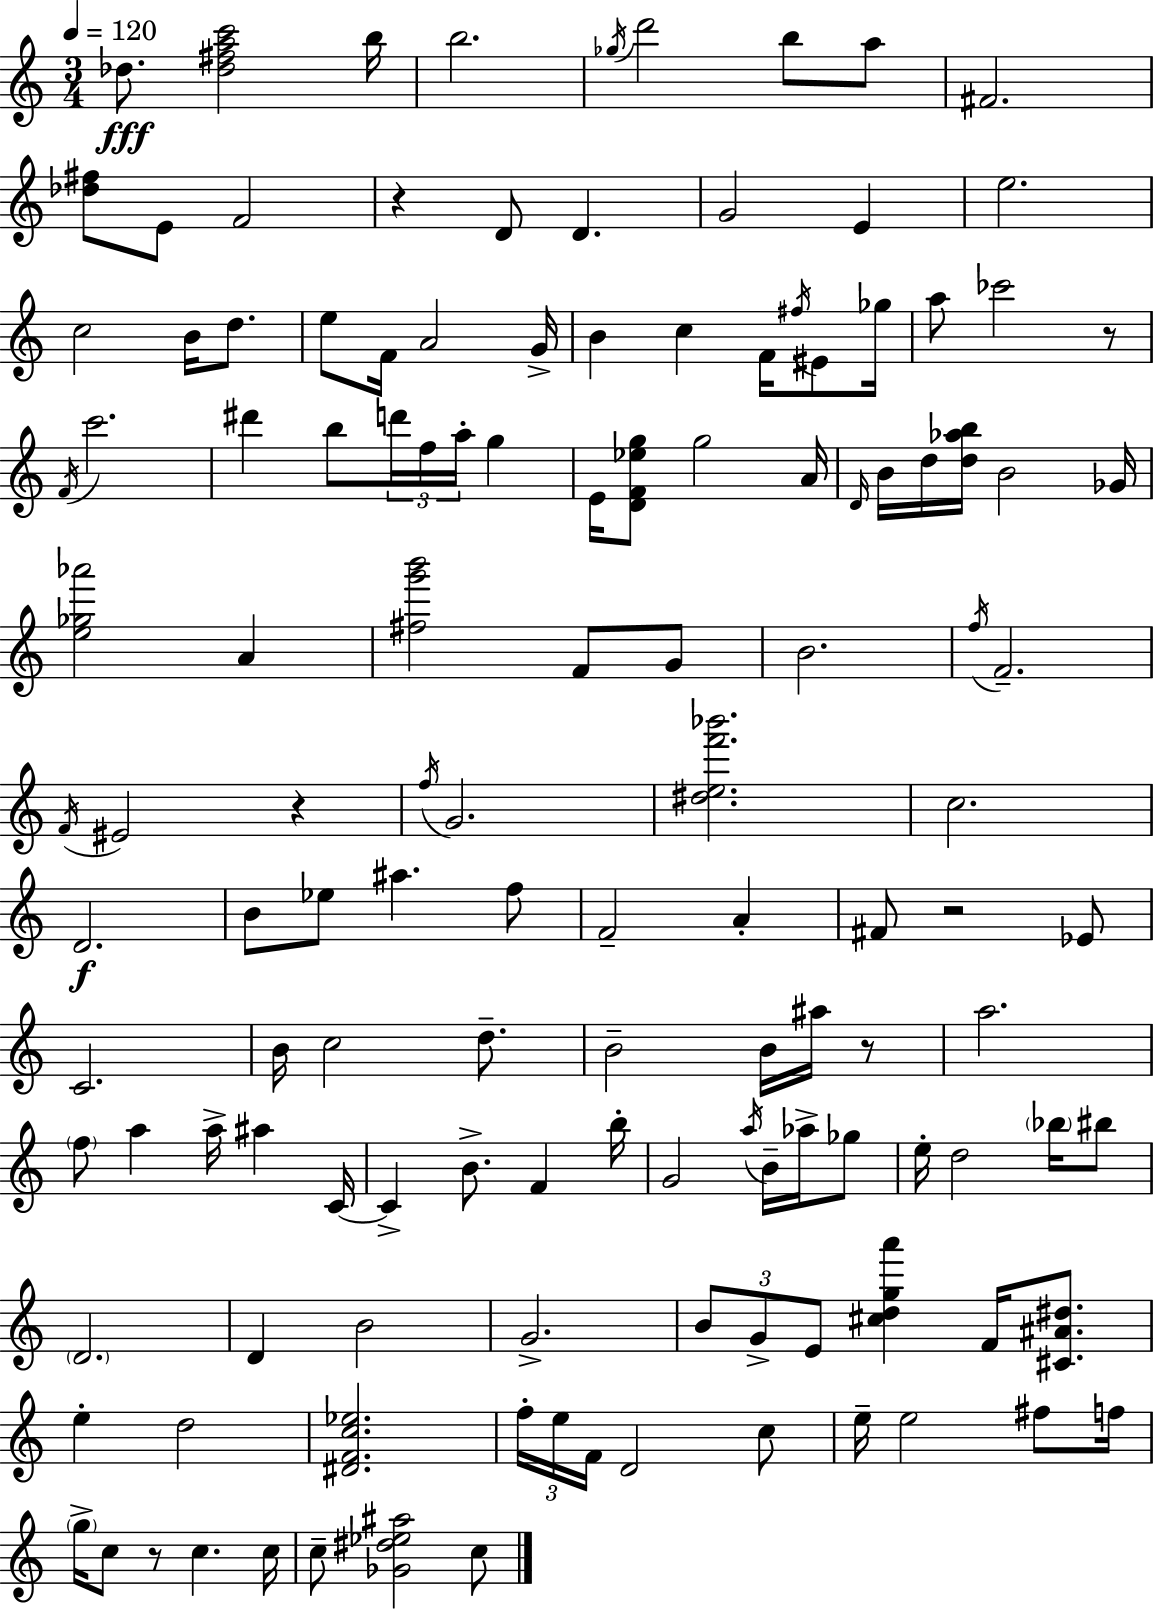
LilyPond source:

{
  \clef treble
  \numericTimeSignature
  \time 3/4
  \key a \minor
  \tempo 4 = 120
  des''8.\fff <des'' fis'' a'' c'''>2 b''16 | b''2. | \acciaccatura { ges''16 } d'''2 b''8 a''8 | fis'2. | \break <des'' fis''>8 e'8 f'2 | r4 d'8 d'4. | g'2 e'4 | e''2. | \break c''2 b'16 d''8. | e''8 f'16 a'2 g'16-> | b'4 c''4 f'16 \acciaccatura { fis''16 } eis'8 ges''16 | a''8 ces'''2 r8 | \break \acciaccatura { f'16 } c'''2. | dis'''4 b''8 \tuplet 3/2 { d'''16 f''16 a''16-. } g''4 | e'16 <d' f' ees'' g''>8 g''2 a'16 | \grace { d'16 } b'16 d''16 <d'' aes'' b''>16 b'2 ges'16 | \break <e'' ges'' aes'''>2 a'4 | <fis'' g''' b'''>2 f'8 g'8 | b'2. | \acciaccatura { f''16 } f'2.-- | \break \acciaccatura { f'16 } eis'2 r4 | \acciaccatura { f''16 } g'2. | <dis'' e'' f''' bes'''>2. | c''2. | \break d'2.\f | b'8 ees''8 ais''4. f''8 | f'2-- a'4-. | fis'8 r2 ees'8 | \break c'2. | b'16 c''2 d''8.-- | b'2-- b'16 ais''16 r8 | a''2. | \break \parenthesize f''8 a''4 a''16-> ais''4 c'16~ | c'4-> b'8.-> f'4 b''16-. | g'2 \acciaccatura { a''16 } b'16-- aes''16-> ges''8 | e''16-. d''2 \parenthesize bes''16 bis''8 | \break \parenthesize d'2. | d'4 b'2 | g'2.-> | \tuplet 3/2 { b'8 g'8-> e'8 } <cis'' d'' g'' a'''>4 f'16 <cis' ais' dis''>8. | \break e''4-. d''2 | <dis' f' c'' ees''>2. | \tuplet 3/2 { f''16-. e''16 f'16 } d'2 c''8 | e''16-- e''2 fis''8 f''16 | \break \parenthesize g''16-> c''8 r8 c''4. c''16 | c''8-- <ges' dis'' ees'' ais''>2 c''8 | \bar "|."
}